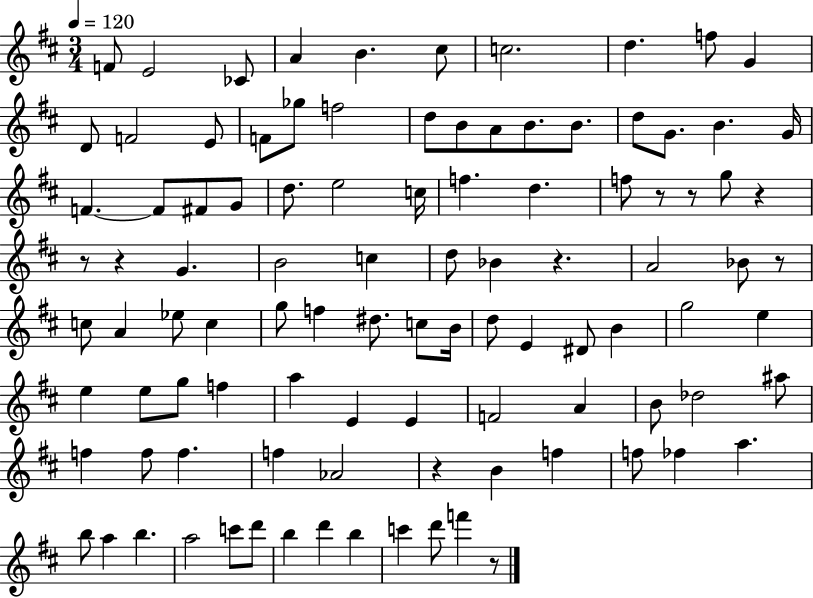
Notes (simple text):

F4/e E4/h Cb4/e A4/q B4/q. C#5/e C5/h. D5/q. F5/e G4/q D4/e F4/h E4/e F4/e Gb5/e F5/h D5/e B4/e A4/e B4/e. B4/e. D5/e G4/e. B4/q. G4/s F4/q. F4/e F#4/e G4/e D5/e. E5/h C5/s F5/q. D5/q. F5/e R/e R/e G5/e R/q R/e R/q G4/q. B4/h C5/q D5/e Bb4/q R/q. A4/h Bb4/e R/e C5/e A4/q Eb5/e C5/q G5/e F5/q D#5/e. C5/e B4/s D5/e E4/q D#4/e B4/q G5/h E5/q E5/q E5/e G5/e F5/q A5/q E4/q E4/q F4/h A4/q B4/e Db5/h A#5/e F5/q F5/e F5/q. F5/q Ab4/h R/q B4/q F5/q F5/e Fb5/q A5/q. B5/e A5/q B5/q. A5/h C6/e D6/e B5/q D6/q B5/q C6/q D6/e F6/q R/e